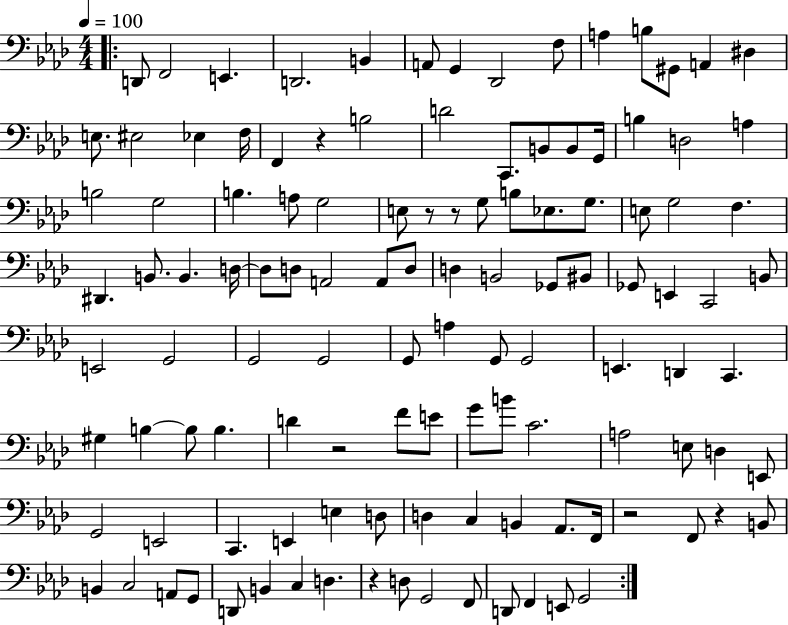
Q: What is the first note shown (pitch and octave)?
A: D2